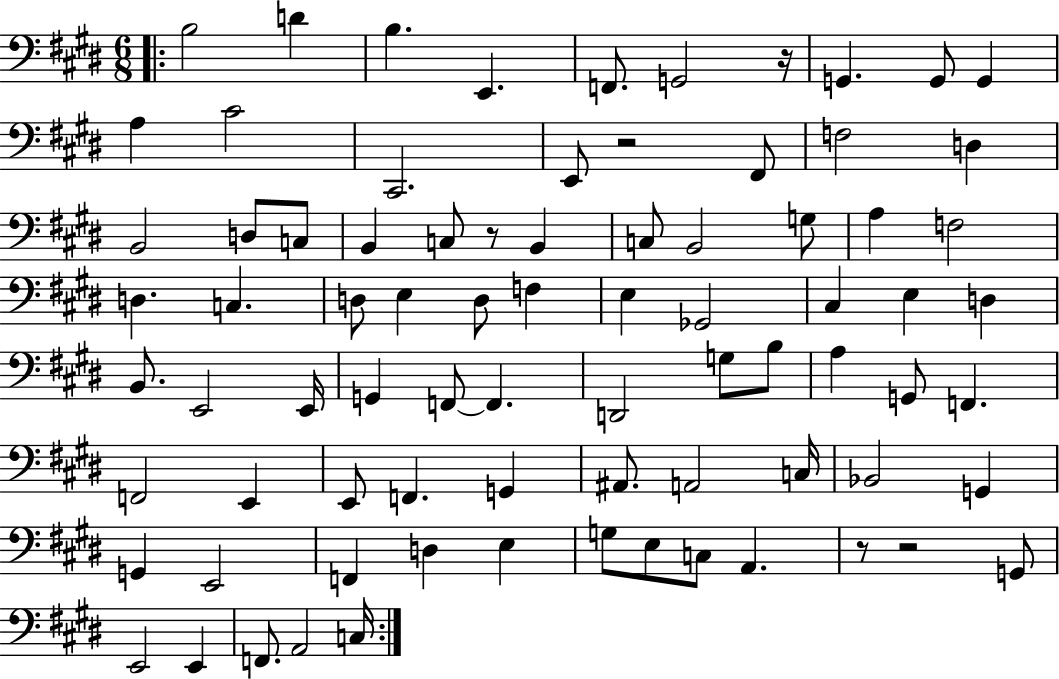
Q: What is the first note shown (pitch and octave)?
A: B3